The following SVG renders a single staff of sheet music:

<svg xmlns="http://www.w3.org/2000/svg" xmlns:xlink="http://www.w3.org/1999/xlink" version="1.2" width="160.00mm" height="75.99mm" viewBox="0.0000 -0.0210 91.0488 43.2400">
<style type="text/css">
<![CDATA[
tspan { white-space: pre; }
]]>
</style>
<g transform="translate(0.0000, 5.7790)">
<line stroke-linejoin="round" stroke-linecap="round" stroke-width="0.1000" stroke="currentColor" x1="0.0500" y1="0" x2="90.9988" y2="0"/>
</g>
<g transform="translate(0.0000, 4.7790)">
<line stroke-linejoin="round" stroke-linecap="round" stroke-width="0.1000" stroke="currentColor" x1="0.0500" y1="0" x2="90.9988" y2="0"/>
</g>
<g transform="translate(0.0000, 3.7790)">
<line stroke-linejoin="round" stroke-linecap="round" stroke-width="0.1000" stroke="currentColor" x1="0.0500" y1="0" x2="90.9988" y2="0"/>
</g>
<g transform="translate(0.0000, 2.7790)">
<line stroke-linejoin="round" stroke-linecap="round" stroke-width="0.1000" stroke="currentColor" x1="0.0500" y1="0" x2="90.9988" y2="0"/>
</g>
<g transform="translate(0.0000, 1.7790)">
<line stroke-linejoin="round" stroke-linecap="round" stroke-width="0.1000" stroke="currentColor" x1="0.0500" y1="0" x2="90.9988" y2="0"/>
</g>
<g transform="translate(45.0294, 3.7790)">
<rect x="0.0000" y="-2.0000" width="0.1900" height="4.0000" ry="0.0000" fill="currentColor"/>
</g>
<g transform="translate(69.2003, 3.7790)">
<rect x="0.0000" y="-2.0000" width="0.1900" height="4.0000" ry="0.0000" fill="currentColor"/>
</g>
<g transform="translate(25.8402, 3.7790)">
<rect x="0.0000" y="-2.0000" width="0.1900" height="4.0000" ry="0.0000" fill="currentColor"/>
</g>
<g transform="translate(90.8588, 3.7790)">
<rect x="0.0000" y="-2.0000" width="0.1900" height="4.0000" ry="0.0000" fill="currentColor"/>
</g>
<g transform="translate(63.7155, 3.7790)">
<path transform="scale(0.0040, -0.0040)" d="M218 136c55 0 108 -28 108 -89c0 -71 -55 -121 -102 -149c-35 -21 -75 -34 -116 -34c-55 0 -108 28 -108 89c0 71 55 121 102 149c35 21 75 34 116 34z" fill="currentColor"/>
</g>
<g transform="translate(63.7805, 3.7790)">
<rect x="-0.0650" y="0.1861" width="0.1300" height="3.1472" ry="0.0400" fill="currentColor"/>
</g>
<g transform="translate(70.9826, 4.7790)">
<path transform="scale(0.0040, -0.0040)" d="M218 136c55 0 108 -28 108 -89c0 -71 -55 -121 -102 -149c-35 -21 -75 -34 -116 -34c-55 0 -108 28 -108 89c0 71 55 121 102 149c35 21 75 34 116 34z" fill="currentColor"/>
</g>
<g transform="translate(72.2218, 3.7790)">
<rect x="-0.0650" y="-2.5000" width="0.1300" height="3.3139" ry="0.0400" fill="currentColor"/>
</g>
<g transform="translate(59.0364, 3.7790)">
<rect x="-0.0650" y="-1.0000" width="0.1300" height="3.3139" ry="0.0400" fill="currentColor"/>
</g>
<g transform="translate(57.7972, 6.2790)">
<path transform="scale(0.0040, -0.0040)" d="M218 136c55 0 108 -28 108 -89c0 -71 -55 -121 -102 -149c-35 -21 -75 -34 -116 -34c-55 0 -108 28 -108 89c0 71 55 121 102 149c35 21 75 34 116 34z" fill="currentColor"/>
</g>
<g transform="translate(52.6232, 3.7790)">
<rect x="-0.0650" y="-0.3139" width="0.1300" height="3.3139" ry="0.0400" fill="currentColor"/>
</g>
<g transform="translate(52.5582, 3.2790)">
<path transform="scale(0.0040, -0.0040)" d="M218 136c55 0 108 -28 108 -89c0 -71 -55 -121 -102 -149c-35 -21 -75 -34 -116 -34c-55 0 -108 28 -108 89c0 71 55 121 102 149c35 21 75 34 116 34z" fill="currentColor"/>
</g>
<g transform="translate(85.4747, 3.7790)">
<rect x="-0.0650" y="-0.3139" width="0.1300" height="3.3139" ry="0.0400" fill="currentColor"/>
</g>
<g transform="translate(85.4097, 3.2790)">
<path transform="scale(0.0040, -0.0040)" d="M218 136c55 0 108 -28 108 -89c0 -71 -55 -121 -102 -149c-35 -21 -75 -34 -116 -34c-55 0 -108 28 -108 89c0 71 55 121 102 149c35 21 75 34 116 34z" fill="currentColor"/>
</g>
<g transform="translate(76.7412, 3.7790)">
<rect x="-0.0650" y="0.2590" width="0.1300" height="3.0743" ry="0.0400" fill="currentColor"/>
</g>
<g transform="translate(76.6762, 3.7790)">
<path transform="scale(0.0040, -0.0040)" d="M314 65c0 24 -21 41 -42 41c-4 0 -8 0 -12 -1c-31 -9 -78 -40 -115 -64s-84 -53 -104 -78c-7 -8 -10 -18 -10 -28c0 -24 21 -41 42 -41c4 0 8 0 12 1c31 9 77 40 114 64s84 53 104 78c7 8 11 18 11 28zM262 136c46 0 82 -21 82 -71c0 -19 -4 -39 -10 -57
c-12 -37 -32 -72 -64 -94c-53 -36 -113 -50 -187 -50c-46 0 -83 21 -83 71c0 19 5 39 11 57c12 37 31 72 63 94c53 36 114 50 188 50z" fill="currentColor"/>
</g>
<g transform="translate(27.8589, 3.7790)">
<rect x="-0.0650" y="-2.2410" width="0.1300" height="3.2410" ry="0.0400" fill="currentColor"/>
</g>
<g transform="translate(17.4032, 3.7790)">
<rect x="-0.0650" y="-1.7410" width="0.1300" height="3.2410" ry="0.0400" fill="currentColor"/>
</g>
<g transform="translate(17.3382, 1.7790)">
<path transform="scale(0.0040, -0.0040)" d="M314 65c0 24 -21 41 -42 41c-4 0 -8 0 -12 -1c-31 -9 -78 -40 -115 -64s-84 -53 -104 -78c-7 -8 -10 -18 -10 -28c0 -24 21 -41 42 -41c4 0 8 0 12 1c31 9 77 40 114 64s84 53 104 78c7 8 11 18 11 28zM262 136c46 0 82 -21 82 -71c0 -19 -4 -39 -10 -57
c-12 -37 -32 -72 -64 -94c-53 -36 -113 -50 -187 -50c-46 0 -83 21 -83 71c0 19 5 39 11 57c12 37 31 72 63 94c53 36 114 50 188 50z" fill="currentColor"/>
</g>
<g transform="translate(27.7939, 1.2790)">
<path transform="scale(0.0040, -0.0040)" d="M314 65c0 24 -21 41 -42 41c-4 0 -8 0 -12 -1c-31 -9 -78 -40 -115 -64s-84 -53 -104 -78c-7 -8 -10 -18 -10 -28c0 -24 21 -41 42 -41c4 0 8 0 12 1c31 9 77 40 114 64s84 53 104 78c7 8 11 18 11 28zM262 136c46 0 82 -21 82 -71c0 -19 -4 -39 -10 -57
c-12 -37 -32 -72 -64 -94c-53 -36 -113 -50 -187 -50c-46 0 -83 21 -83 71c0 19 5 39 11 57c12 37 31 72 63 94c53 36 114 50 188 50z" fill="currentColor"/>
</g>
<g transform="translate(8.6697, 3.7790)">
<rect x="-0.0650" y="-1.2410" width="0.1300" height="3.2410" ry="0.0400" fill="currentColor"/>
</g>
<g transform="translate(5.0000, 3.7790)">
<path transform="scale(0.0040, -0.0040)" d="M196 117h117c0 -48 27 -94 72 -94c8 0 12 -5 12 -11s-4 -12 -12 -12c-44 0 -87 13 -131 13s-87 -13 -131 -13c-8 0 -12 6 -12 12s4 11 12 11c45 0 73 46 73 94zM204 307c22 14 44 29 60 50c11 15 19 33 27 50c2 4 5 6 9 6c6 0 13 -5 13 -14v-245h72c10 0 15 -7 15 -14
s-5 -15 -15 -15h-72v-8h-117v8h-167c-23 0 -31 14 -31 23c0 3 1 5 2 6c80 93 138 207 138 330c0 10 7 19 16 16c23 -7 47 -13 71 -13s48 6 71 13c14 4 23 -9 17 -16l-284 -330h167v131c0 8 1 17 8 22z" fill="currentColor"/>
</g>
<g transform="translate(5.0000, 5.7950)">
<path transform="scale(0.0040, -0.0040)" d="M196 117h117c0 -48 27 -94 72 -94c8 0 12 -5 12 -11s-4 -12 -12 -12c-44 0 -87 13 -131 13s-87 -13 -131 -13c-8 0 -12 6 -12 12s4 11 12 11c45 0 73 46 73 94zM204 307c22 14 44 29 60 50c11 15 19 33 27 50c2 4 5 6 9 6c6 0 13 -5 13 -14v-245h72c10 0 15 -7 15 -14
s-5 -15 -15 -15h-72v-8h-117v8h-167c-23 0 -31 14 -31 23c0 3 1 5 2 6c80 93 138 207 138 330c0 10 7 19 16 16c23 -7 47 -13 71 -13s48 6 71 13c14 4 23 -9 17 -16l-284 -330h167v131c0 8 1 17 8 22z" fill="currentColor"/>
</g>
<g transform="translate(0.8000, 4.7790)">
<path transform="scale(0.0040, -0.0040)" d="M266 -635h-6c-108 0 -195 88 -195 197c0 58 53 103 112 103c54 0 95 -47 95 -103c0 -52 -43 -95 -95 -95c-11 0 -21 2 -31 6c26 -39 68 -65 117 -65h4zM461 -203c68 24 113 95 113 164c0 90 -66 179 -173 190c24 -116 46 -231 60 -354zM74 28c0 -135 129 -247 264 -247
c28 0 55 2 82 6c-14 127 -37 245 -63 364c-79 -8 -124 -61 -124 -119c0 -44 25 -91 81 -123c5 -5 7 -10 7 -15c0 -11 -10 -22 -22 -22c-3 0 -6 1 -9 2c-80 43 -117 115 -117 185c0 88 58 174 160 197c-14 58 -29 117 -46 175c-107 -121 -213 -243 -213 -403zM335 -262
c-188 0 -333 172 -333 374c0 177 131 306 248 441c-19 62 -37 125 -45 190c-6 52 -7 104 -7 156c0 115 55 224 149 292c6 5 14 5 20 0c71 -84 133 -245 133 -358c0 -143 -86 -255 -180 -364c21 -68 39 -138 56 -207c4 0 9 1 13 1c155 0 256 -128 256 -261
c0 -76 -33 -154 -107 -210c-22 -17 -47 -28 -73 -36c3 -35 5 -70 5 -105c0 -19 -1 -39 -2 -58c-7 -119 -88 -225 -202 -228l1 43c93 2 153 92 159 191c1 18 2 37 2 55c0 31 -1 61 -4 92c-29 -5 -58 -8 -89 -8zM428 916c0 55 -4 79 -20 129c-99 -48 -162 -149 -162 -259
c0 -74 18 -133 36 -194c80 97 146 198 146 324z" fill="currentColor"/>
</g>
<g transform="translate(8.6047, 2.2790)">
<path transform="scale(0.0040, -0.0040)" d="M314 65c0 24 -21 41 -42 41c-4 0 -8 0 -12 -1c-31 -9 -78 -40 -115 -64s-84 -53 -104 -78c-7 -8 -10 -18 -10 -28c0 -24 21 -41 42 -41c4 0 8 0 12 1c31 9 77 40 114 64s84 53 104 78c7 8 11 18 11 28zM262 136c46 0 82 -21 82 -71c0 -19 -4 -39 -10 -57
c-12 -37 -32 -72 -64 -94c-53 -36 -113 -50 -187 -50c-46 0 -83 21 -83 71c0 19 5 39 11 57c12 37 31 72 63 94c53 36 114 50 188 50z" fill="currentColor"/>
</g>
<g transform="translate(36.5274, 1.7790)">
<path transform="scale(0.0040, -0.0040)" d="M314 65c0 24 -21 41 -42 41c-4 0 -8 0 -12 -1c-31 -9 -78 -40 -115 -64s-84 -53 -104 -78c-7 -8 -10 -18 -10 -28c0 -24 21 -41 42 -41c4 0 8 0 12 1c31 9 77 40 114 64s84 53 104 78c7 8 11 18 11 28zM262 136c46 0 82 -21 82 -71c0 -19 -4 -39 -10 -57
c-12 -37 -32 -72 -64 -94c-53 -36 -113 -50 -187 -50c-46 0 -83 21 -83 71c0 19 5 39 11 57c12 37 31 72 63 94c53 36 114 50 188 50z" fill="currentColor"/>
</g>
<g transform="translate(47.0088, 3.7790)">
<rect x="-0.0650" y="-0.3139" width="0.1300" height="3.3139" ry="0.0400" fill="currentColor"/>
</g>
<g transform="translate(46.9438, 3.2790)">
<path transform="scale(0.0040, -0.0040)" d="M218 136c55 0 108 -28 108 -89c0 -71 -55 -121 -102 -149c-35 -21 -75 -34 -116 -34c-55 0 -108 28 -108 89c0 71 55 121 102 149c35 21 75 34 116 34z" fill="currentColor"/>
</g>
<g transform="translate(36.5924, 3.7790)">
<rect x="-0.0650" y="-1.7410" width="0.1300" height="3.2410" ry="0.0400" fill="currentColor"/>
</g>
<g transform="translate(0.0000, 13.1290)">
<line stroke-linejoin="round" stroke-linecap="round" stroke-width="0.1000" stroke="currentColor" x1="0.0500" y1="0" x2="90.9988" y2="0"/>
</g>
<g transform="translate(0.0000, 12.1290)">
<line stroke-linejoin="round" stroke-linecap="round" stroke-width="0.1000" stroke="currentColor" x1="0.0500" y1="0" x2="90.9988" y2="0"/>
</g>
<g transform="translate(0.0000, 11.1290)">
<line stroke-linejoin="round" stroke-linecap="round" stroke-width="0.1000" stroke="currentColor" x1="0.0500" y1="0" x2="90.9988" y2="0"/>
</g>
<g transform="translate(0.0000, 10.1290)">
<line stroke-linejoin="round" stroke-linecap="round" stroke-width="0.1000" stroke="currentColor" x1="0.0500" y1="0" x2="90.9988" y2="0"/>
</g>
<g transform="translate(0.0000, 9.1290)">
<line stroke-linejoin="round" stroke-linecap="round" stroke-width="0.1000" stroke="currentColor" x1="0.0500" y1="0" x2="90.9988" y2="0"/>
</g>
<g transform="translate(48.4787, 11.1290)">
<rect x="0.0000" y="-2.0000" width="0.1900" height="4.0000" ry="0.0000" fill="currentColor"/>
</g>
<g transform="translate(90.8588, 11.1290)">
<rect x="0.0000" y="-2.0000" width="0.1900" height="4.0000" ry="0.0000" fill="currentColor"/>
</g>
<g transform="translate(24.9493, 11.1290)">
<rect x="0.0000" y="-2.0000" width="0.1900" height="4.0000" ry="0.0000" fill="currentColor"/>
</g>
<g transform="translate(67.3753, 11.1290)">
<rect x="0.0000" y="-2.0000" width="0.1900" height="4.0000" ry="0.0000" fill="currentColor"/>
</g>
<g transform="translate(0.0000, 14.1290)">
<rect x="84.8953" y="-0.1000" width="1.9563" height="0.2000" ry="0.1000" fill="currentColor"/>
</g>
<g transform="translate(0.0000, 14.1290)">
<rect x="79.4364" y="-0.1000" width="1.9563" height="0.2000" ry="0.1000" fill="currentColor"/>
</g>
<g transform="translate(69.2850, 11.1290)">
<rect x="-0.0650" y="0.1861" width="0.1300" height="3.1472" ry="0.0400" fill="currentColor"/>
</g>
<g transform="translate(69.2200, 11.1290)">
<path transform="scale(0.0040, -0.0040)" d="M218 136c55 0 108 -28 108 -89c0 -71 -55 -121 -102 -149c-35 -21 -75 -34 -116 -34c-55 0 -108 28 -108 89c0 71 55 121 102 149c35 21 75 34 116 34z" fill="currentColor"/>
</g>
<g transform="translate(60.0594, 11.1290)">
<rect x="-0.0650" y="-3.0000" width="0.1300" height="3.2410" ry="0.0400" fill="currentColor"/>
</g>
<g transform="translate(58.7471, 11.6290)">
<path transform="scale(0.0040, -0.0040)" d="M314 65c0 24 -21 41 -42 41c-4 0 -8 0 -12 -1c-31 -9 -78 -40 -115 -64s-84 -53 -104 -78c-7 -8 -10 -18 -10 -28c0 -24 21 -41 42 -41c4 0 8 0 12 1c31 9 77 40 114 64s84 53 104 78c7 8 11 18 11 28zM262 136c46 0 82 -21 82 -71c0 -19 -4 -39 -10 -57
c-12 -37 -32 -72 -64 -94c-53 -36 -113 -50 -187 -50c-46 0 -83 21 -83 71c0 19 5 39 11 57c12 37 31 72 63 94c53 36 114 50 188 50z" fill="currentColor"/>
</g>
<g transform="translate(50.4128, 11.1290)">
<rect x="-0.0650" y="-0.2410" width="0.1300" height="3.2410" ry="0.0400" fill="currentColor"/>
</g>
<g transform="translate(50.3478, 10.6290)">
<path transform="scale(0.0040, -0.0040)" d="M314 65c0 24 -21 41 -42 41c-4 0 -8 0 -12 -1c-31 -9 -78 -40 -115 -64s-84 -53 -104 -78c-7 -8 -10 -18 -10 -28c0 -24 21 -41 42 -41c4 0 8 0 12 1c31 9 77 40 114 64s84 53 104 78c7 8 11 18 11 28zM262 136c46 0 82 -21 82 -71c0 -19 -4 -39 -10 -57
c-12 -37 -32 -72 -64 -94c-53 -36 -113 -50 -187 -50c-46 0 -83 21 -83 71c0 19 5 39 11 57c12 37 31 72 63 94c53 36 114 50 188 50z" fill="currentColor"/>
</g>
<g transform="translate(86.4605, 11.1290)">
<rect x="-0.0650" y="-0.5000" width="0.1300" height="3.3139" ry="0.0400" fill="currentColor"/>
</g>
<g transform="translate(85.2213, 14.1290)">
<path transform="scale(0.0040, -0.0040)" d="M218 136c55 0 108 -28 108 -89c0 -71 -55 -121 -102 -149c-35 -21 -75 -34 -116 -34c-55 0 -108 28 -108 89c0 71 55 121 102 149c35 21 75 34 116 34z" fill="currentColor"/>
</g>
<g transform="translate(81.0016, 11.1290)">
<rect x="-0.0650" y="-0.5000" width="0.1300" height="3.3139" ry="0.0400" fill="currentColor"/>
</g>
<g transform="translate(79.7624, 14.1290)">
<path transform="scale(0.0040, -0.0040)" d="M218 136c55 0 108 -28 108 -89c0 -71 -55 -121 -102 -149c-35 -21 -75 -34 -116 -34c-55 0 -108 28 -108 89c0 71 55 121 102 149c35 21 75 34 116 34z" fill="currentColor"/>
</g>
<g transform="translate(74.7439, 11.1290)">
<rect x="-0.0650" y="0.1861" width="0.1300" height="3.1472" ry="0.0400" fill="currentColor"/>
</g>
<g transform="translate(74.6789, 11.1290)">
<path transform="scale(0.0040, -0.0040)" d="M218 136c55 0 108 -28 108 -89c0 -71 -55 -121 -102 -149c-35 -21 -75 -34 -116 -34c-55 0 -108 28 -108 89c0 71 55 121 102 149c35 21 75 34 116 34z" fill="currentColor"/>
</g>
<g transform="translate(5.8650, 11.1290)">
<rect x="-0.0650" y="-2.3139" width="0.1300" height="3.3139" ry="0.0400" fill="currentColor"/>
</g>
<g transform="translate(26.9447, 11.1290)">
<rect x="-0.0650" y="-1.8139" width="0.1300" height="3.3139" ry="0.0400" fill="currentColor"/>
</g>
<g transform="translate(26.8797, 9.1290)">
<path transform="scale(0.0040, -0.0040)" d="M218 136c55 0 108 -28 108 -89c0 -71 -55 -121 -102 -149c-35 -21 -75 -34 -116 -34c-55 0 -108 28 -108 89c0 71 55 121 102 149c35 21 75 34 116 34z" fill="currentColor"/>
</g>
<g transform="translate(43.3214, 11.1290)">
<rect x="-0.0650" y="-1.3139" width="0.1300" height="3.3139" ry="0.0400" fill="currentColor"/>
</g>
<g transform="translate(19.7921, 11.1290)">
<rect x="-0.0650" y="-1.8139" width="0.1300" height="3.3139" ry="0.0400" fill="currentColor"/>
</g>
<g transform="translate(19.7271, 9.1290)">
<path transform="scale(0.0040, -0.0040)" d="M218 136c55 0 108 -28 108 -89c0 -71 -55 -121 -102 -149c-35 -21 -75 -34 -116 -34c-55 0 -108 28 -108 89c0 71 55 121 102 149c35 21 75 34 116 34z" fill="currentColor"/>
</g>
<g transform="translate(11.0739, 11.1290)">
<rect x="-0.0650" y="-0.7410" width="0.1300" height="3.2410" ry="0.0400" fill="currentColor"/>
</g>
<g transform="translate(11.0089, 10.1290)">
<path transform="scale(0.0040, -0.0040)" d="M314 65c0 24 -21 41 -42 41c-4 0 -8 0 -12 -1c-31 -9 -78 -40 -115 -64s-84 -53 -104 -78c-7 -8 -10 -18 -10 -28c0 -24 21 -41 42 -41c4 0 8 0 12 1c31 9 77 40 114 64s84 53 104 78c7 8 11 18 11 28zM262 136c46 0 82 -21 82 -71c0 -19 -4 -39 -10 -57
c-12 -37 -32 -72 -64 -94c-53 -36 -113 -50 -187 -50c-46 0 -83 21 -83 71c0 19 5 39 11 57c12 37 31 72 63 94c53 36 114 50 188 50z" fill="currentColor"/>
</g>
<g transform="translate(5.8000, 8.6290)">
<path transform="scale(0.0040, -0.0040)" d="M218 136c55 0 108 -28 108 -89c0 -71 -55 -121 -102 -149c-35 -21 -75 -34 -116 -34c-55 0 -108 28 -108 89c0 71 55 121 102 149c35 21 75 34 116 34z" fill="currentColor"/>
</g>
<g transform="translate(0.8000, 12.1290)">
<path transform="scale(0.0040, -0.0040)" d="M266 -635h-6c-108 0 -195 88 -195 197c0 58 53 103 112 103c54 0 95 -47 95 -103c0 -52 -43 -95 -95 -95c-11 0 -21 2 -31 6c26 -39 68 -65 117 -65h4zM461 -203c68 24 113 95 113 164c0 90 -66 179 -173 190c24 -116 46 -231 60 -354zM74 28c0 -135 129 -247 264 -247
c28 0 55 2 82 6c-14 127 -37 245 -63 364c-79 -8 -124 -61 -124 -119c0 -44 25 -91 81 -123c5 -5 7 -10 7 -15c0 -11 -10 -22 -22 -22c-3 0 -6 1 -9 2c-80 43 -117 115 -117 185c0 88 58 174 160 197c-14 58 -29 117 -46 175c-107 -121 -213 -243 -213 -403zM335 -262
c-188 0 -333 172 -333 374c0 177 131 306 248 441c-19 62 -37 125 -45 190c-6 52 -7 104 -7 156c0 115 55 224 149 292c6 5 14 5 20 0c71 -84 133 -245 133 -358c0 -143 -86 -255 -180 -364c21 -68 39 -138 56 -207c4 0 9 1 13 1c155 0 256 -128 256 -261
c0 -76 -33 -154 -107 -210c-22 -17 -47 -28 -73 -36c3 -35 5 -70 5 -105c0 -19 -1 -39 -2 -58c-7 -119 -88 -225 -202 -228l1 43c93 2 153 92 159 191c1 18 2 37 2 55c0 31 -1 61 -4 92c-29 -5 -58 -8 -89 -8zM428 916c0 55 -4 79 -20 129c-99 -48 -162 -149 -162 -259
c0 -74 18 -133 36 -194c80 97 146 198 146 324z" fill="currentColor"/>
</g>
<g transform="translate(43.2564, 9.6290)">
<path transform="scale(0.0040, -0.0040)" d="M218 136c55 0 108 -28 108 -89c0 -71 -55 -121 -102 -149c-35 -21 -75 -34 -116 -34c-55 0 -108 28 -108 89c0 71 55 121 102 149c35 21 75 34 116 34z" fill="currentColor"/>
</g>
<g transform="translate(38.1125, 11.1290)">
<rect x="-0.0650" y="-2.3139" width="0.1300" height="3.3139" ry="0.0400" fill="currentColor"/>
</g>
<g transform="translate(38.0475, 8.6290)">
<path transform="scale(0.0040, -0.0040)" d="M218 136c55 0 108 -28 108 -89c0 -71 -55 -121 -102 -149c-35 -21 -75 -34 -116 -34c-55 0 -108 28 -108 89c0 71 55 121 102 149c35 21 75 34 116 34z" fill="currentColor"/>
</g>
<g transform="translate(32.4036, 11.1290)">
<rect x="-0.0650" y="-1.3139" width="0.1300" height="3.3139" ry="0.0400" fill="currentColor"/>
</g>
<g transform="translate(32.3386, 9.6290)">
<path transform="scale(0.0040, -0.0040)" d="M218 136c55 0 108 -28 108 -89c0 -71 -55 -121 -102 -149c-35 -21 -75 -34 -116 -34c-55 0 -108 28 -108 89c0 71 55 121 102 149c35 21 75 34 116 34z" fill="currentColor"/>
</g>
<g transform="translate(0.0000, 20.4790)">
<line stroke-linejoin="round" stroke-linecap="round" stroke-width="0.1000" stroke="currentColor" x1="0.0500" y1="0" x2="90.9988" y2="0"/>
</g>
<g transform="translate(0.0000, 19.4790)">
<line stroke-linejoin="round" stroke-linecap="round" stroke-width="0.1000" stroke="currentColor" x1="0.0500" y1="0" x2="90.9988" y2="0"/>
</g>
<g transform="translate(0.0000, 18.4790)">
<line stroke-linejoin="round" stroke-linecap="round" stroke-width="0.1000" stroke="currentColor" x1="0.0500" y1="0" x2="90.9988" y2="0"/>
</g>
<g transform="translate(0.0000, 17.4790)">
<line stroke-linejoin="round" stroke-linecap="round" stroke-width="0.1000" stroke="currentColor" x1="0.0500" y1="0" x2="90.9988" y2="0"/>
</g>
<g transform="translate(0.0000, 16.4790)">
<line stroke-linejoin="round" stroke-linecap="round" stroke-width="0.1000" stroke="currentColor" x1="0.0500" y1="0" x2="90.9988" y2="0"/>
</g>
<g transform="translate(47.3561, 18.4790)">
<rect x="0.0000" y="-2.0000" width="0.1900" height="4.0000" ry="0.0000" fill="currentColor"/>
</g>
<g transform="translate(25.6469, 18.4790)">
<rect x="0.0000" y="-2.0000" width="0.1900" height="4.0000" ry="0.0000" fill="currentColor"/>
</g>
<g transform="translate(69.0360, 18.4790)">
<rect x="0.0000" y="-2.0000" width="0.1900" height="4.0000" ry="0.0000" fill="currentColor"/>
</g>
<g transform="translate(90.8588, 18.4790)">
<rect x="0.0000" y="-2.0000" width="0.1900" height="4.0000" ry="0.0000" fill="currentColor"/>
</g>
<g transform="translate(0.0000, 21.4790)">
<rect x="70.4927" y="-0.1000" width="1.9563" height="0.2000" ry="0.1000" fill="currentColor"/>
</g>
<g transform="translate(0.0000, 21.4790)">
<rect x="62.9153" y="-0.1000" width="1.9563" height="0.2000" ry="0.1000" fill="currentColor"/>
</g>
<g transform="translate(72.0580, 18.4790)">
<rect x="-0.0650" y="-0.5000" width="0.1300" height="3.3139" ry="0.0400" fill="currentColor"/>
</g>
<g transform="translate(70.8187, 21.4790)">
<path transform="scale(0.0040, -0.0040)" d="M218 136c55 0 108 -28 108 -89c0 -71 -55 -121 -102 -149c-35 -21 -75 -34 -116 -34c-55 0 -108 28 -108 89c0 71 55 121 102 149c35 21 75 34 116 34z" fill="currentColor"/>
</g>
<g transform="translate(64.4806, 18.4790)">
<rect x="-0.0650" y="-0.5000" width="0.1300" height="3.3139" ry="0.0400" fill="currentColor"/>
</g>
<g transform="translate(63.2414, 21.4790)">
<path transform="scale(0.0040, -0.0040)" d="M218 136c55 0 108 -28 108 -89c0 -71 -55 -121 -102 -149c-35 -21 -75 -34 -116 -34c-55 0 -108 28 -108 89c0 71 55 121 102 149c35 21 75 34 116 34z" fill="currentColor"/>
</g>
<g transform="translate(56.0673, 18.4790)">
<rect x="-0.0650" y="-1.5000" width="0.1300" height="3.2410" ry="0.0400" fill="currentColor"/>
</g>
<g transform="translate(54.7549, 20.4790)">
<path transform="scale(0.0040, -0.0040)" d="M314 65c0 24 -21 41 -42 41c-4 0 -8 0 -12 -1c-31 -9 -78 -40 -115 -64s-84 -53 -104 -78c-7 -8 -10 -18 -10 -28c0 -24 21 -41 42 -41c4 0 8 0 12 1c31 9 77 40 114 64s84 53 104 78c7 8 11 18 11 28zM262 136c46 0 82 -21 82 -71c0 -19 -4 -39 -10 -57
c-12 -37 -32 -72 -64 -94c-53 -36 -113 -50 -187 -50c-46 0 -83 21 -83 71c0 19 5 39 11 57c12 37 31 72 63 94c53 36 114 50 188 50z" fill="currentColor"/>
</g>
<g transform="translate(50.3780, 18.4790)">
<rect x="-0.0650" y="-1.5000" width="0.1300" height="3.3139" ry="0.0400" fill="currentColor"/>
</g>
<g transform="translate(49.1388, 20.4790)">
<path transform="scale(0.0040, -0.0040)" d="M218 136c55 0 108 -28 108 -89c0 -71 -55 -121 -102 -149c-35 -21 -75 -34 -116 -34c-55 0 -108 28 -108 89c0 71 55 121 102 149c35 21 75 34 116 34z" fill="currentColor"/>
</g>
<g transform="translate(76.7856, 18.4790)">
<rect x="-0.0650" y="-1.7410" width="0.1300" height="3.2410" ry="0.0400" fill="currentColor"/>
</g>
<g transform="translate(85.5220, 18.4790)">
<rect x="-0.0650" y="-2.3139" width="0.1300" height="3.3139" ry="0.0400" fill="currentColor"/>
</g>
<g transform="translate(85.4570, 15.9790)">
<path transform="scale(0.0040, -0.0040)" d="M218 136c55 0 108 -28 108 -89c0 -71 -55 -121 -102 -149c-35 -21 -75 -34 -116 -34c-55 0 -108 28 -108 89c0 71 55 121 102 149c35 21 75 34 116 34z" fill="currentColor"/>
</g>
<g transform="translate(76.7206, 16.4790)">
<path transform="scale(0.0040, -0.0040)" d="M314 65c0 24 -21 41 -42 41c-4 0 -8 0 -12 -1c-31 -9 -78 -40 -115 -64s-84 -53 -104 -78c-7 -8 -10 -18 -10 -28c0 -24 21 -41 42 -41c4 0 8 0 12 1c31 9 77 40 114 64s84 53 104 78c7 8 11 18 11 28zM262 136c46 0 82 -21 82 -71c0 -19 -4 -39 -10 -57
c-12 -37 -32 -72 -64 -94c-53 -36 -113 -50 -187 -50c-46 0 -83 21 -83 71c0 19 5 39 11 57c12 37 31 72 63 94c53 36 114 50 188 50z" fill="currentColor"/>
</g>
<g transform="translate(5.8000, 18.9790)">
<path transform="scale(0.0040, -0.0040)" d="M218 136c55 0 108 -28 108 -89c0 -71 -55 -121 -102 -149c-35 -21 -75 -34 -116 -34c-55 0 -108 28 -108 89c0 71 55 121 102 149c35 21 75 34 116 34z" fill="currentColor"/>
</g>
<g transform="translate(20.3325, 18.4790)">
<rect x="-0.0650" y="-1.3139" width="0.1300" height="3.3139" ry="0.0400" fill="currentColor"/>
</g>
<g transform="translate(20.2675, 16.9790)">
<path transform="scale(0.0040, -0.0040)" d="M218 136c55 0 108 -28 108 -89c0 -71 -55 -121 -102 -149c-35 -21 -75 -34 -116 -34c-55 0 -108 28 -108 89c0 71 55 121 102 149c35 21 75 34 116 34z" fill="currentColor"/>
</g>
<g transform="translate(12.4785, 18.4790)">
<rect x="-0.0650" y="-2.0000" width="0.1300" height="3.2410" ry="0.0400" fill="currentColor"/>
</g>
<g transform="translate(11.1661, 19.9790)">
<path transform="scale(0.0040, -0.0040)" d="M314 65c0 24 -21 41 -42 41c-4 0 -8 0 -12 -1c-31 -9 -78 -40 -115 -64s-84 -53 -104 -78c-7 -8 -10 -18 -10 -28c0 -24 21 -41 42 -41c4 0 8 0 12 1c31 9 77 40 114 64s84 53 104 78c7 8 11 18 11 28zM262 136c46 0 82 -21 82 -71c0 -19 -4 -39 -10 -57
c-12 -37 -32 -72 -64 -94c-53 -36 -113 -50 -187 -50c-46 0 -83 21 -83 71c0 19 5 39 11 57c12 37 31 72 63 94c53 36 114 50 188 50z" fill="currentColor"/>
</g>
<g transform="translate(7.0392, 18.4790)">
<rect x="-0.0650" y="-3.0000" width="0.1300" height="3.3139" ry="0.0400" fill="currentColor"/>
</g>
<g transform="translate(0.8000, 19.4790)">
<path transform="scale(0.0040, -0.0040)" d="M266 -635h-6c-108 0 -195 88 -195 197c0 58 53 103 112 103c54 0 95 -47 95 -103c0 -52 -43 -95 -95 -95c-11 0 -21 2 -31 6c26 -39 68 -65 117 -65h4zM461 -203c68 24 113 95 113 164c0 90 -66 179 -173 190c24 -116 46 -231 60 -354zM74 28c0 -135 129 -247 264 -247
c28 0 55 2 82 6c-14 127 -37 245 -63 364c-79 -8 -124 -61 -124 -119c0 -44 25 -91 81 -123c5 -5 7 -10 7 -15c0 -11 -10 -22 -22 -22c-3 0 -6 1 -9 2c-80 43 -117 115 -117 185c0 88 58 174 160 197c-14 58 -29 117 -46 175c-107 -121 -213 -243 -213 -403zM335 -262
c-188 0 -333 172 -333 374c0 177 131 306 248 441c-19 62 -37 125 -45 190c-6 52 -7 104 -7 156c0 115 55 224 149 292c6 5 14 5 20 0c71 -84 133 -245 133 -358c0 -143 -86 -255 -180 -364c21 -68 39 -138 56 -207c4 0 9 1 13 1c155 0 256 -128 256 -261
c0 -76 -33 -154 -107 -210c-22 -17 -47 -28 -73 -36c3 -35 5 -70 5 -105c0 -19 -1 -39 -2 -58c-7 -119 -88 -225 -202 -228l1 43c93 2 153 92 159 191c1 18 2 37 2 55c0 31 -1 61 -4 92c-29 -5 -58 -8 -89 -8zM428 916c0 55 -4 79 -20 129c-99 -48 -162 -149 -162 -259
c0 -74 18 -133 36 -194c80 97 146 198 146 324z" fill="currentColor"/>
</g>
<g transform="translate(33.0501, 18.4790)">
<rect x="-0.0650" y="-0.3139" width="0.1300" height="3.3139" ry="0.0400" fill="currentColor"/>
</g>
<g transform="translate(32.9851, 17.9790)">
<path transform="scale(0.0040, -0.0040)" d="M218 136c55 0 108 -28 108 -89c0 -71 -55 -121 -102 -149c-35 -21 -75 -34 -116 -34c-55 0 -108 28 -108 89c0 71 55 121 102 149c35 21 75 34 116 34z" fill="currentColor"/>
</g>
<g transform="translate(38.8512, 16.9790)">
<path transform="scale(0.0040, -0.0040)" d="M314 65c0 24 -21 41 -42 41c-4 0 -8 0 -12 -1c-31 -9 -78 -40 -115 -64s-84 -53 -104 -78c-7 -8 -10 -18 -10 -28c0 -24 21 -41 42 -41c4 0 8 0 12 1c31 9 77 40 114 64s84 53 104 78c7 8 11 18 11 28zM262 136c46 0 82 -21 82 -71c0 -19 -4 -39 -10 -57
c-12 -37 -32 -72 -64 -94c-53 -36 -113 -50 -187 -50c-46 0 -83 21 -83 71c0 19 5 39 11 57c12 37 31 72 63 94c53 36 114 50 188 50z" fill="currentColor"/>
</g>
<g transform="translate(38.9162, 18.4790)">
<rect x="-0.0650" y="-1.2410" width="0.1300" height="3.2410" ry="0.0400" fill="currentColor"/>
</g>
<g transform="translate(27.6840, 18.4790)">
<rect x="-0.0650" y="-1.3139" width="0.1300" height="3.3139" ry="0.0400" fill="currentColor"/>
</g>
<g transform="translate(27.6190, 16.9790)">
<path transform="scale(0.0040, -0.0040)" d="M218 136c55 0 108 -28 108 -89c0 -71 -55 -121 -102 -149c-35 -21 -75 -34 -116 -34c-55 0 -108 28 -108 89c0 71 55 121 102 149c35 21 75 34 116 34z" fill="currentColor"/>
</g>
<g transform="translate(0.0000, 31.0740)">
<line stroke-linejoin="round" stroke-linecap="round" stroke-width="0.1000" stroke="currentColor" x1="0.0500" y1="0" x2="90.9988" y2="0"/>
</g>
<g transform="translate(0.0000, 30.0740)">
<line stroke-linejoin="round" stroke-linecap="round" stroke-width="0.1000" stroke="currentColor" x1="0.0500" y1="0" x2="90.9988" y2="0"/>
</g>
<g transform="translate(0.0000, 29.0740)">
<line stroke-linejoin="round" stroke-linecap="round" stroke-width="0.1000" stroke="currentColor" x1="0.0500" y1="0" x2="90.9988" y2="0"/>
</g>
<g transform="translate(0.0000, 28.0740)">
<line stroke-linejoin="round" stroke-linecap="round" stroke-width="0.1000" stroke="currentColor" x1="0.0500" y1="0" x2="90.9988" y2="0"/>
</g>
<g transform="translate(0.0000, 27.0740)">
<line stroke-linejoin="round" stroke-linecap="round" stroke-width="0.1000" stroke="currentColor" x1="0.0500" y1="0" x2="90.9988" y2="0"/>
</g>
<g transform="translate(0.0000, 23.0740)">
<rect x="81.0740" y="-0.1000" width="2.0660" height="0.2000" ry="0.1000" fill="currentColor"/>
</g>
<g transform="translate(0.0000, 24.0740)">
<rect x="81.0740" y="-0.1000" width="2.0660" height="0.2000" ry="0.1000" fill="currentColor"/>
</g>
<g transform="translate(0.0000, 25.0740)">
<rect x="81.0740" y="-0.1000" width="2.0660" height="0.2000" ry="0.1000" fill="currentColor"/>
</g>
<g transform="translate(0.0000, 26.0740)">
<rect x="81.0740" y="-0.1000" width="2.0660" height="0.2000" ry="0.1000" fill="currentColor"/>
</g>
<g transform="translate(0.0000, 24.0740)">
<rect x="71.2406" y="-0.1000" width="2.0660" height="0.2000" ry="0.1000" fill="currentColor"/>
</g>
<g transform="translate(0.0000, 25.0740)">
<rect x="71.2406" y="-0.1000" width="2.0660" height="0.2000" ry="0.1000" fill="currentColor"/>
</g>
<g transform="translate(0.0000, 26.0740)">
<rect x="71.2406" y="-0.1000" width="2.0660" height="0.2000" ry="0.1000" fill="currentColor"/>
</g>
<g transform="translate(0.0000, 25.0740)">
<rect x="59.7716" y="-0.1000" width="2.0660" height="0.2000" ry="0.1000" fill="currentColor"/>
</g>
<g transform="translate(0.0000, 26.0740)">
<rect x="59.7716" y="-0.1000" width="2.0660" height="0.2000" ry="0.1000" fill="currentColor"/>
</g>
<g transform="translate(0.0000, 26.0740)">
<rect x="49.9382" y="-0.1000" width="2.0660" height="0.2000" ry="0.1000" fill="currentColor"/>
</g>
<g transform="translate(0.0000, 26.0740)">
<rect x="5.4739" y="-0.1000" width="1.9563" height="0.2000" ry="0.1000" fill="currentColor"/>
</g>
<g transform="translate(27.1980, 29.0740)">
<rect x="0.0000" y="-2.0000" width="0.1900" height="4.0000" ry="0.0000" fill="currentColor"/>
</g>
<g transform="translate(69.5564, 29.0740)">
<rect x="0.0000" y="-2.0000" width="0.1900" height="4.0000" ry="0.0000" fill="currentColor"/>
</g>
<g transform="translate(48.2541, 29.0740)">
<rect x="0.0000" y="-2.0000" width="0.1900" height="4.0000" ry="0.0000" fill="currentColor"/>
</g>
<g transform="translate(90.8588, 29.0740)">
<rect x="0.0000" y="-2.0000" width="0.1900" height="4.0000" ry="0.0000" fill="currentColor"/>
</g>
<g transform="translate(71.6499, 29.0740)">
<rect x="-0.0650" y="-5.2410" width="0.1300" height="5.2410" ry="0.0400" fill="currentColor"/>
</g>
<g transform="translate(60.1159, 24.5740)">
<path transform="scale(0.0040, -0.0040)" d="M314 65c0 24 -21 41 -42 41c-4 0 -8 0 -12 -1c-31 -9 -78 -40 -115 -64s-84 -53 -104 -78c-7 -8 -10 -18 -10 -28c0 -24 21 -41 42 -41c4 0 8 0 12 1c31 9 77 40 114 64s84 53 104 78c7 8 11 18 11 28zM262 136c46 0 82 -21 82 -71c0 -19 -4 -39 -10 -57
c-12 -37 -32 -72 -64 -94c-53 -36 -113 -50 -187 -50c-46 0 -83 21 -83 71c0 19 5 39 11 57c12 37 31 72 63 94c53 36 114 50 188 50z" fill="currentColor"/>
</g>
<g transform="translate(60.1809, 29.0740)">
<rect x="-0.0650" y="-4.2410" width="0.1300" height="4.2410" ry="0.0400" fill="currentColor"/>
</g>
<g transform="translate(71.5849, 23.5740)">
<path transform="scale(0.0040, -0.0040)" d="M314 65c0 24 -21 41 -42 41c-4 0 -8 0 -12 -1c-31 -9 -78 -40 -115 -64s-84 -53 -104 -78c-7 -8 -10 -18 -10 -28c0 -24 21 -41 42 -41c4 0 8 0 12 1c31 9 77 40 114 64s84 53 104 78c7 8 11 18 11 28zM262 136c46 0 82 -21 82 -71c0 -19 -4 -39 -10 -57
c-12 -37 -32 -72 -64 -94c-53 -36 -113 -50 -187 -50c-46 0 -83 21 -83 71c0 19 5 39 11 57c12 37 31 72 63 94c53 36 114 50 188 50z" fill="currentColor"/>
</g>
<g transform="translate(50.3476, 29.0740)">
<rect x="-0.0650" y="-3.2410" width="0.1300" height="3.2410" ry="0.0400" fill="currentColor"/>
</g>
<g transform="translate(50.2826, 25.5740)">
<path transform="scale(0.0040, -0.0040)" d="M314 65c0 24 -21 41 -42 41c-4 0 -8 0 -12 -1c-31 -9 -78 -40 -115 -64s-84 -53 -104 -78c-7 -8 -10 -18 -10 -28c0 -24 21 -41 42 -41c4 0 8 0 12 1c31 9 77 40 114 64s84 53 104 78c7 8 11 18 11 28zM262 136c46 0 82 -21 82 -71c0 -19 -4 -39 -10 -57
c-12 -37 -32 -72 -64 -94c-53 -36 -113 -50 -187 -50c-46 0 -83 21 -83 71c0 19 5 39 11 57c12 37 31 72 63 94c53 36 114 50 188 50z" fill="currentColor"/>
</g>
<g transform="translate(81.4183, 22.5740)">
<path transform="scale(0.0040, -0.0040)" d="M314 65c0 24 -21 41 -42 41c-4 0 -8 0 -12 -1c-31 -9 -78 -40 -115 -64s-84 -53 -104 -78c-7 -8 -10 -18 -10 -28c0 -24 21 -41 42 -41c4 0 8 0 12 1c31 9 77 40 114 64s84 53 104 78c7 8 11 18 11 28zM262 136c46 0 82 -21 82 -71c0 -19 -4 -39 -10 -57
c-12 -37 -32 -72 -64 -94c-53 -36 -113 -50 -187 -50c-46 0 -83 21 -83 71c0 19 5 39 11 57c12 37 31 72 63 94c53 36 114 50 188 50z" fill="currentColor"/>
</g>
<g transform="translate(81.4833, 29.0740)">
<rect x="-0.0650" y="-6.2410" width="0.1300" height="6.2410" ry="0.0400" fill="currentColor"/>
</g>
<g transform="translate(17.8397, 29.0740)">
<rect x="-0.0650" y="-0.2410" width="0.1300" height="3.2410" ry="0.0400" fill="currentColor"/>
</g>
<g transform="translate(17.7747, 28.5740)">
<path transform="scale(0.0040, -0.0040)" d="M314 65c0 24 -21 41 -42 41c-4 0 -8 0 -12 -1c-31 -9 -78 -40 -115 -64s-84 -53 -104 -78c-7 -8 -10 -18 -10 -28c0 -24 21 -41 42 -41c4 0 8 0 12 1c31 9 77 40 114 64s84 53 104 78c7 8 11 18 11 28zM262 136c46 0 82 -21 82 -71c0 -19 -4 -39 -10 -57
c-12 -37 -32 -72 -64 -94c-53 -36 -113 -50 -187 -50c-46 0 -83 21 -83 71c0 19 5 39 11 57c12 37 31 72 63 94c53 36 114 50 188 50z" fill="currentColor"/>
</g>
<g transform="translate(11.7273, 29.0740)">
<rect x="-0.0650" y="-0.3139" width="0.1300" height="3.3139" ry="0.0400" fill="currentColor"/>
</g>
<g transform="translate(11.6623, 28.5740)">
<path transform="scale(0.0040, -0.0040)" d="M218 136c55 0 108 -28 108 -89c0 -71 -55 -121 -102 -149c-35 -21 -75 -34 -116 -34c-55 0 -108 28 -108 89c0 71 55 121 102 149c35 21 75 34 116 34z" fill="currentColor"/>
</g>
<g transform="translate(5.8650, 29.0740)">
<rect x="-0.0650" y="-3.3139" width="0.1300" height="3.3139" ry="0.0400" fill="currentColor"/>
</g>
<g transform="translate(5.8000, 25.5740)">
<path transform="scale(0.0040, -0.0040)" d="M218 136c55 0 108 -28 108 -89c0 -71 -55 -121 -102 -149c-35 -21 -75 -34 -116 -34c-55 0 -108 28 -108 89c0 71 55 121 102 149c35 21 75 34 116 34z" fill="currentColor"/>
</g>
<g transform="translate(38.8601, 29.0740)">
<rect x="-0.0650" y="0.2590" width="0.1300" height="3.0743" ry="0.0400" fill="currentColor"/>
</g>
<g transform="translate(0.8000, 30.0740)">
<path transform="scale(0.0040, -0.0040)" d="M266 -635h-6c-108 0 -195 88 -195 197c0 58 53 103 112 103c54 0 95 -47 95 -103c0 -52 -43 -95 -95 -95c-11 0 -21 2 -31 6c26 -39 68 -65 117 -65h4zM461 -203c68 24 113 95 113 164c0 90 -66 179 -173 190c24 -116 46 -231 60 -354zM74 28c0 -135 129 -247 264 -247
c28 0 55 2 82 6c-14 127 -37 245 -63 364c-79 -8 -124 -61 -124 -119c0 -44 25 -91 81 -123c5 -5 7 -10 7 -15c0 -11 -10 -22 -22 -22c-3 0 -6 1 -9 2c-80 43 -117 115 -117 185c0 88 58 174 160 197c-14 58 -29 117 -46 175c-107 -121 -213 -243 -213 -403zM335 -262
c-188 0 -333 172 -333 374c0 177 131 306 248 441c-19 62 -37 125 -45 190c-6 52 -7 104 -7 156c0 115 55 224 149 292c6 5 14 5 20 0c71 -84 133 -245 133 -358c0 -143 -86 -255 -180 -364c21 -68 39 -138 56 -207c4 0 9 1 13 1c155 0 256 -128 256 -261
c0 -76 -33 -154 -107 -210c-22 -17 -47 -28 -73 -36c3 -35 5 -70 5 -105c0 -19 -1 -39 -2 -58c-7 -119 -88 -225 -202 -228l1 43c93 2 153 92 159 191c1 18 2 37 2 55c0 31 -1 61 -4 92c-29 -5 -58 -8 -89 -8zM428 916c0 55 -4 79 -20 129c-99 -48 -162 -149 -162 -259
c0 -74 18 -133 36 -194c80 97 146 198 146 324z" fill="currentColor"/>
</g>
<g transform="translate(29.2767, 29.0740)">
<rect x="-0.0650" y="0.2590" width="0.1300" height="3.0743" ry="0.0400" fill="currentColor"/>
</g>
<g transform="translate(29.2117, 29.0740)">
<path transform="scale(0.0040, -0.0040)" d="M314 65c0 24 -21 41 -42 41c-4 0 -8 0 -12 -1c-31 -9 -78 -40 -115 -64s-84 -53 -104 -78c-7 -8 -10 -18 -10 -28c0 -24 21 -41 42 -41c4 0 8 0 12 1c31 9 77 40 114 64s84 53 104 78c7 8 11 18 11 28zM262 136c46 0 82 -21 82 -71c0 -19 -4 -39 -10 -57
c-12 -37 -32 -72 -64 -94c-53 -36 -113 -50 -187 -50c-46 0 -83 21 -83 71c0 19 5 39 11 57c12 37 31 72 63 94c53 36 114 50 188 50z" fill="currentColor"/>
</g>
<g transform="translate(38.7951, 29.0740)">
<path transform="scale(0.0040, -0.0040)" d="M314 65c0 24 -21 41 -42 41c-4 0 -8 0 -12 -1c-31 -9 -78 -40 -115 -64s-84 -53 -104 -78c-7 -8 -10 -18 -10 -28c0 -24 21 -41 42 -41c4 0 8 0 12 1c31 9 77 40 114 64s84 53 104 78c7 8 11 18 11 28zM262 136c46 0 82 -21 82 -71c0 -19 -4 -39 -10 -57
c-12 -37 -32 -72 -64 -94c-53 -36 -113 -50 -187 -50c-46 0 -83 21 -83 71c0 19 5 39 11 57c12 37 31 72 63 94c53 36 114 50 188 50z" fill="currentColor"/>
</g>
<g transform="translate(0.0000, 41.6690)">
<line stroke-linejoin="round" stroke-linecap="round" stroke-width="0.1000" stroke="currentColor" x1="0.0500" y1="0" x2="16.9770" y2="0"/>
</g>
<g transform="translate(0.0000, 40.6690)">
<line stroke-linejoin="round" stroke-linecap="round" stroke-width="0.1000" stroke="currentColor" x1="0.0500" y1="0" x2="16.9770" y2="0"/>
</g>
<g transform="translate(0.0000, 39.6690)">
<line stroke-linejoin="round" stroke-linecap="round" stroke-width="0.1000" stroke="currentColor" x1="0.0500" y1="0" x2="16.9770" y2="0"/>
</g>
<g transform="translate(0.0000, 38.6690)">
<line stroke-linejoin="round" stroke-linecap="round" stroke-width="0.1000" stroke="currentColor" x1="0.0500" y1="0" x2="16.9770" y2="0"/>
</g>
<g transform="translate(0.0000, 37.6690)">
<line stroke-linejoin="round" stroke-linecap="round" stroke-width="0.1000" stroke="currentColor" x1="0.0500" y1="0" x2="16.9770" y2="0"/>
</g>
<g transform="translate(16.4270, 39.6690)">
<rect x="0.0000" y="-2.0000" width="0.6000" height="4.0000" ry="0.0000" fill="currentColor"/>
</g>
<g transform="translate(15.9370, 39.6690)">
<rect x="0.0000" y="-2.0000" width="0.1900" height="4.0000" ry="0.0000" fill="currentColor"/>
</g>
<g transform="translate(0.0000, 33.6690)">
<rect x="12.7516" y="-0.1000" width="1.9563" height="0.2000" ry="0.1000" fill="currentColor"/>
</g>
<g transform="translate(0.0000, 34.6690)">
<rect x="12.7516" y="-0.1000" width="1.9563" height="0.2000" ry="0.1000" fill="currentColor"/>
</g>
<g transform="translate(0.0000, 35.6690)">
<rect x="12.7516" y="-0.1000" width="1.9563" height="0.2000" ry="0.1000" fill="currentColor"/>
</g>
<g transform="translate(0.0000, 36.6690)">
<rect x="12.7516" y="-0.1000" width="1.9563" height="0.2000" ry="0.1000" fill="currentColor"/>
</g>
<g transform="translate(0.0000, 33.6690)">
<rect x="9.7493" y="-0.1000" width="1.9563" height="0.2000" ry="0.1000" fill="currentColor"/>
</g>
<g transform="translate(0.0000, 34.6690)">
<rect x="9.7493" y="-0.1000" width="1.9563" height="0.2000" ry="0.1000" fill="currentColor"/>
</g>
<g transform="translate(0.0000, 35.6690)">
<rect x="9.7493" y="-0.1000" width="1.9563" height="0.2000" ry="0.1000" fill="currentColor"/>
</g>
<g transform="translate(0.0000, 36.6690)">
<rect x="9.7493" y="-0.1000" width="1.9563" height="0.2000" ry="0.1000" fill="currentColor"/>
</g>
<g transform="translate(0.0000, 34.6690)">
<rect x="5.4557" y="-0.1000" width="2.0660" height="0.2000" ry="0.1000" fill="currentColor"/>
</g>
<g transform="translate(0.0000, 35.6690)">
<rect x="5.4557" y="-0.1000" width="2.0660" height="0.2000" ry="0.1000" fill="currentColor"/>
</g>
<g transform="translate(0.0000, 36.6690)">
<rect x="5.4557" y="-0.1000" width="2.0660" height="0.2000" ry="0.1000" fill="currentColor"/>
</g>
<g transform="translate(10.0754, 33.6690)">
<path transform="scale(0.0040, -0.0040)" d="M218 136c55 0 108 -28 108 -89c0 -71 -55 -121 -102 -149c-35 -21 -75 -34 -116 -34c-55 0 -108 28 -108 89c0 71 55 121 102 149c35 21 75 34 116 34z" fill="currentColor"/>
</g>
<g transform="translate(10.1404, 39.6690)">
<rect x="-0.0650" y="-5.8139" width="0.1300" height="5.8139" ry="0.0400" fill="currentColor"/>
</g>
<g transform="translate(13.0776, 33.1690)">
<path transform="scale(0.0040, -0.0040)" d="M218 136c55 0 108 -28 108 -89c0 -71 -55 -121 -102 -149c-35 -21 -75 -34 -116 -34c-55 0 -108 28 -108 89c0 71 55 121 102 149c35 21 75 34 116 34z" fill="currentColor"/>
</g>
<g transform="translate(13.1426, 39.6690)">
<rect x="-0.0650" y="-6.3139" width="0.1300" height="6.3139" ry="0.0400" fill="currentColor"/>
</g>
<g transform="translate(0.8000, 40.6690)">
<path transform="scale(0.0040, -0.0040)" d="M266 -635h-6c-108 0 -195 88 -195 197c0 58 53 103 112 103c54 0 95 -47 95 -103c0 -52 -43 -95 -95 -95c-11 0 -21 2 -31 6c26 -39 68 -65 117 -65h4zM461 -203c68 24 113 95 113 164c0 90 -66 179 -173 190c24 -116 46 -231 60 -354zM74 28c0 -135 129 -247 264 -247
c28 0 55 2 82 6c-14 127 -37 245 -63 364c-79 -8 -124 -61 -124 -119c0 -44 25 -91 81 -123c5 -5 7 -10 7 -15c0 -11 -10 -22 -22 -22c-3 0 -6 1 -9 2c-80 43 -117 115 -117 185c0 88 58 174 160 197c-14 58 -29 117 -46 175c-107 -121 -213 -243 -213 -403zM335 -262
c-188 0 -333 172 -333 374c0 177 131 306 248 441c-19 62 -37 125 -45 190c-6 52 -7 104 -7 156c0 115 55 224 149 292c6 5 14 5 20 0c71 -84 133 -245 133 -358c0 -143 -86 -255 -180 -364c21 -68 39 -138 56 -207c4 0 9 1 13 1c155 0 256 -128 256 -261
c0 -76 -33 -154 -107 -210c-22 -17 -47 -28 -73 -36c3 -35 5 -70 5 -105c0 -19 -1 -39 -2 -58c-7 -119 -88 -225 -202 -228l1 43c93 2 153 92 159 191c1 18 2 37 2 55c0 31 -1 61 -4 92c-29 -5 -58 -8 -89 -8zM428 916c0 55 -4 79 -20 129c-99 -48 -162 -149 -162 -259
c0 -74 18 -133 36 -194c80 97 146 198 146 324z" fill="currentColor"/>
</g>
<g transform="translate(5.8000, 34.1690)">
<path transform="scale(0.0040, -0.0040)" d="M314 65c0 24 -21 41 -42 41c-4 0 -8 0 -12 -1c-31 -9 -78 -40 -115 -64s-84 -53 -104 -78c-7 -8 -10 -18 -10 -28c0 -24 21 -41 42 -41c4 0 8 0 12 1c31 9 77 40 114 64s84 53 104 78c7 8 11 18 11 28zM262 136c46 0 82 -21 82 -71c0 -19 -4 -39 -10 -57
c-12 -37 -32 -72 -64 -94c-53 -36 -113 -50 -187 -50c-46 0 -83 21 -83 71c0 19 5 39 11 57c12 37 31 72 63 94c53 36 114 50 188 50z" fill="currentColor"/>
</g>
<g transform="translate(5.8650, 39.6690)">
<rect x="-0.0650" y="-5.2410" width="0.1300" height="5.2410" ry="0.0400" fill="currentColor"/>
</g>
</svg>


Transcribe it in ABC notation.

X:1
T:
M:4/4
L:1/8
K:C
e4 f4 | g4 f4 | c2 c2 D2 B2 | G2 B4 c2 |
g2 d4 f2 | f2 e2 g2 e2 | c4 A4 | B2 B2 C2 C2 |
A2 F4 e2 | e2 c2 e4 | E2 E4 C2 | C2 f4 g2 |
b2 c2 c4 | B4 B4 | b4 d'4 | f'4 a'4 |
f'4 g'2 a'2 |]